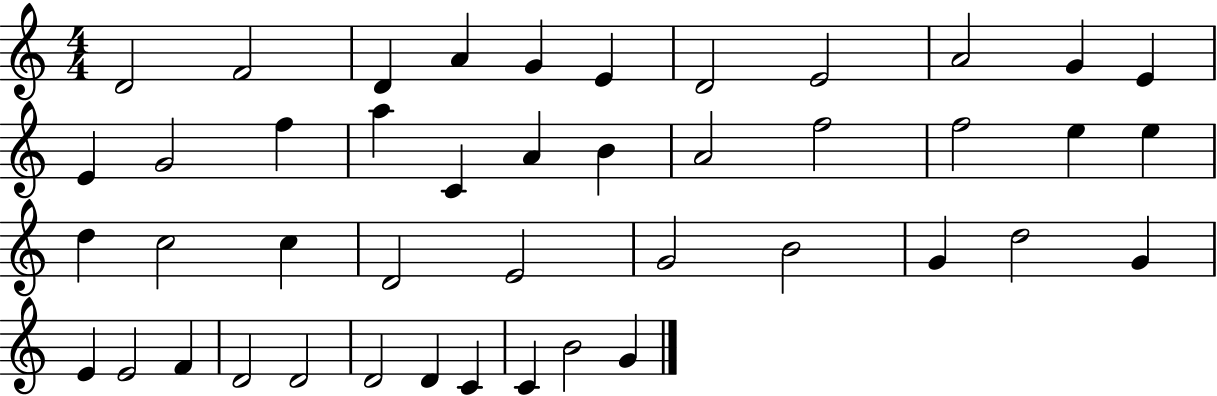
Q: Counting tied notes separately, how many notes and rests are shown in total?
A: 44